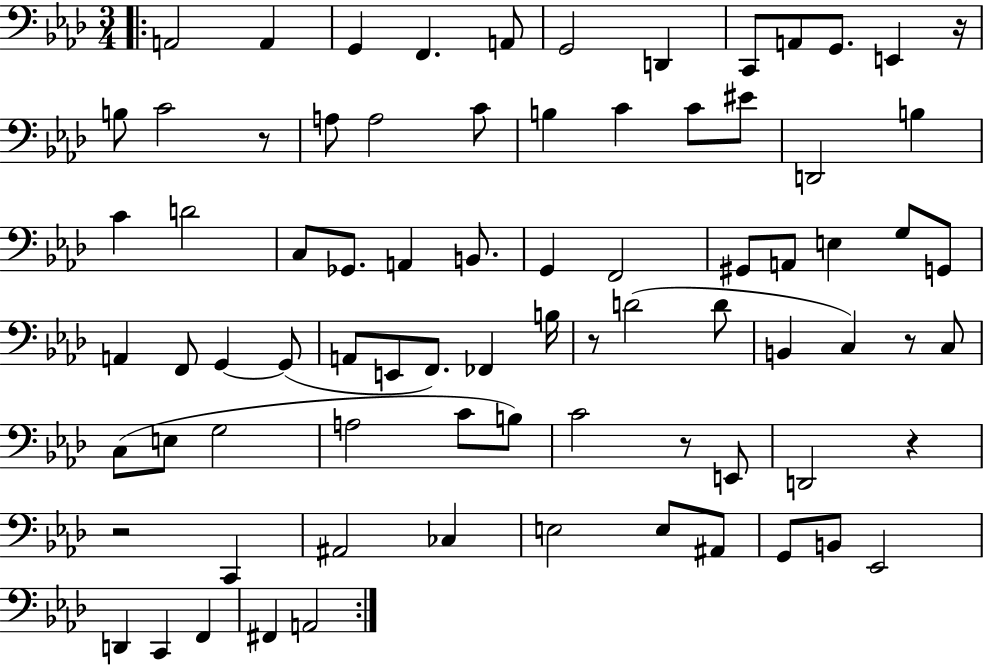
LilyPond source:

{
  \clef bass
  \numericTimeSignature
  \time 3/4
  \key aes \major
  \repeat volta 2 { \bar ".|:" a,2 a,4 | g,4 f,4. a,8 | g,2 d,4 | c,8 a,8 g,8. e,4 r16 | \break b8 c'2 r8 | a8 a2 c'8 | b4 c'4 c'8 eis'8 | d,2 b4 | \break c'4 d'2 | c8 ges,8. a,4 b,8. | g,4 f,2 | gis,8 a,8 e4 g8 g,8 | \break a,4 f,8 g,4~ g,8( | a,8 e,8 f,8.) fes,4 b16 | r8 d'2( d'8 | b,4 c4) r8 c8 | \break c8( e8 g2 | a2 c'8 b8) | c'2 r8 e,8 | d,2 r4 | \break r2 c,4 | ais,2 ces4 | e2 e8 ais,8 | g,8 b,8 ees,2 | \break d,4 c,4 f,4 | fis,4 a,2 | }
}